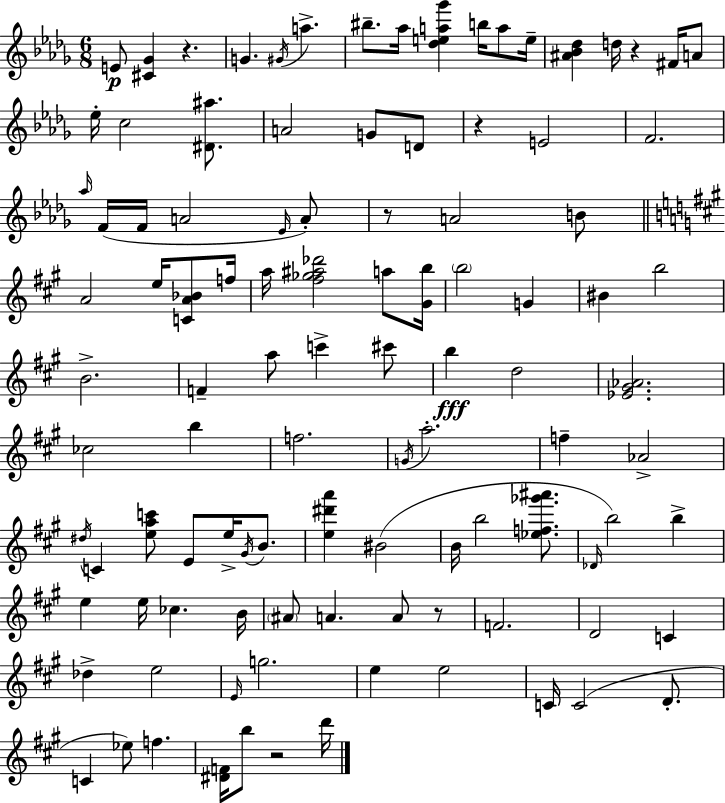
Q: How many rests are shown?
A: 6